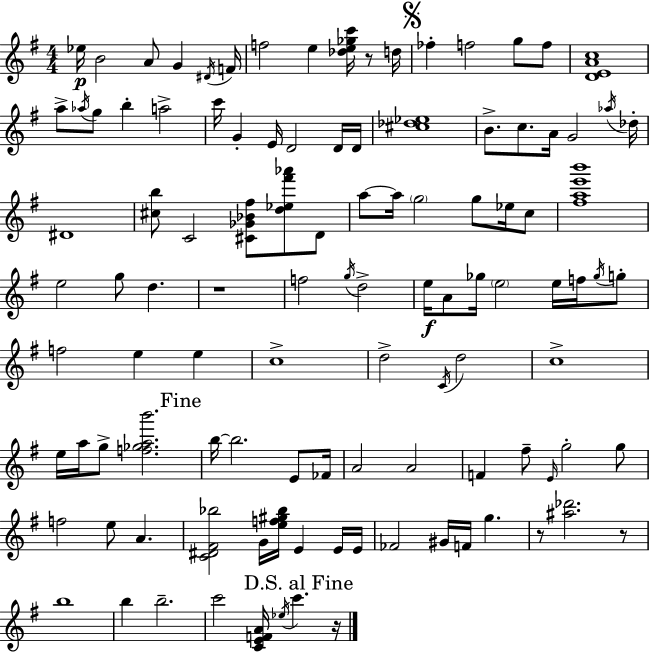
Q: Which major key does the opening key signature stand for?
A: G major